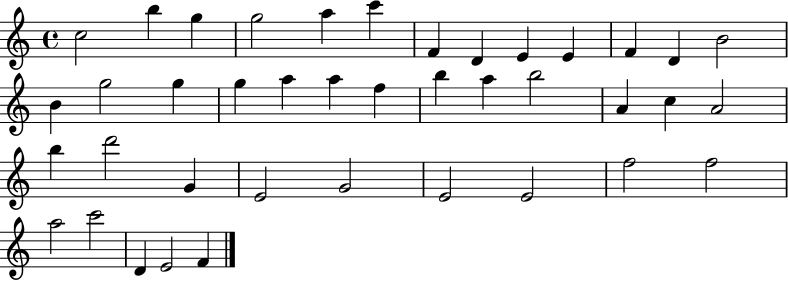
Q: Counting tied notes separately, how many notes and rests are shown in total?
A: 40